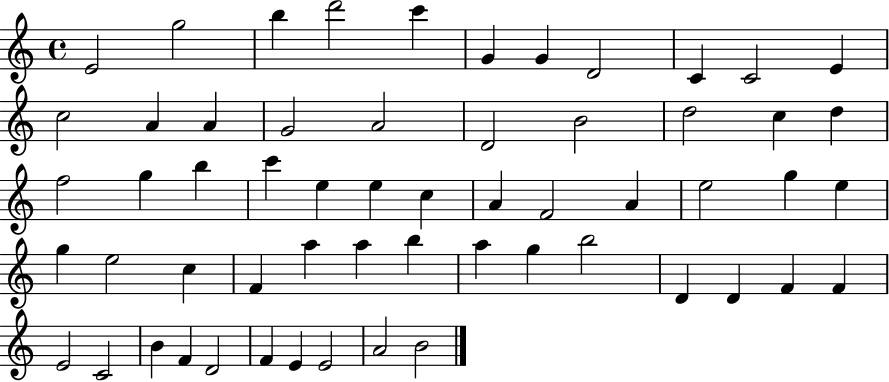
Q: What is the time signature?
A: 4/4